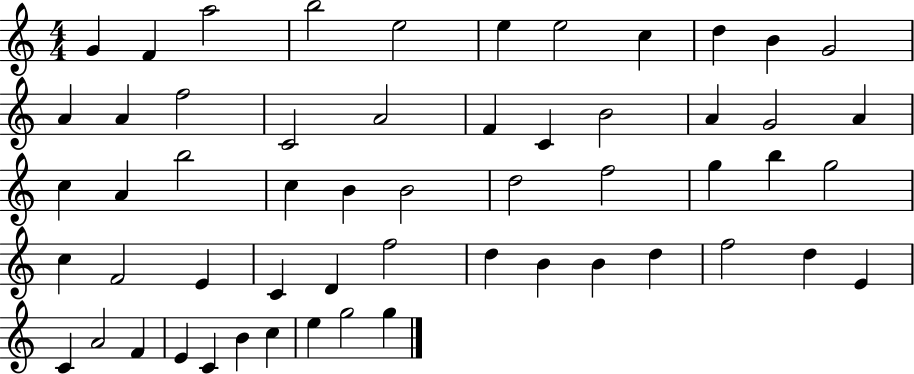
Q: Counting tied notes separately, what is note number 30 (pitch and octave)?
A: F5